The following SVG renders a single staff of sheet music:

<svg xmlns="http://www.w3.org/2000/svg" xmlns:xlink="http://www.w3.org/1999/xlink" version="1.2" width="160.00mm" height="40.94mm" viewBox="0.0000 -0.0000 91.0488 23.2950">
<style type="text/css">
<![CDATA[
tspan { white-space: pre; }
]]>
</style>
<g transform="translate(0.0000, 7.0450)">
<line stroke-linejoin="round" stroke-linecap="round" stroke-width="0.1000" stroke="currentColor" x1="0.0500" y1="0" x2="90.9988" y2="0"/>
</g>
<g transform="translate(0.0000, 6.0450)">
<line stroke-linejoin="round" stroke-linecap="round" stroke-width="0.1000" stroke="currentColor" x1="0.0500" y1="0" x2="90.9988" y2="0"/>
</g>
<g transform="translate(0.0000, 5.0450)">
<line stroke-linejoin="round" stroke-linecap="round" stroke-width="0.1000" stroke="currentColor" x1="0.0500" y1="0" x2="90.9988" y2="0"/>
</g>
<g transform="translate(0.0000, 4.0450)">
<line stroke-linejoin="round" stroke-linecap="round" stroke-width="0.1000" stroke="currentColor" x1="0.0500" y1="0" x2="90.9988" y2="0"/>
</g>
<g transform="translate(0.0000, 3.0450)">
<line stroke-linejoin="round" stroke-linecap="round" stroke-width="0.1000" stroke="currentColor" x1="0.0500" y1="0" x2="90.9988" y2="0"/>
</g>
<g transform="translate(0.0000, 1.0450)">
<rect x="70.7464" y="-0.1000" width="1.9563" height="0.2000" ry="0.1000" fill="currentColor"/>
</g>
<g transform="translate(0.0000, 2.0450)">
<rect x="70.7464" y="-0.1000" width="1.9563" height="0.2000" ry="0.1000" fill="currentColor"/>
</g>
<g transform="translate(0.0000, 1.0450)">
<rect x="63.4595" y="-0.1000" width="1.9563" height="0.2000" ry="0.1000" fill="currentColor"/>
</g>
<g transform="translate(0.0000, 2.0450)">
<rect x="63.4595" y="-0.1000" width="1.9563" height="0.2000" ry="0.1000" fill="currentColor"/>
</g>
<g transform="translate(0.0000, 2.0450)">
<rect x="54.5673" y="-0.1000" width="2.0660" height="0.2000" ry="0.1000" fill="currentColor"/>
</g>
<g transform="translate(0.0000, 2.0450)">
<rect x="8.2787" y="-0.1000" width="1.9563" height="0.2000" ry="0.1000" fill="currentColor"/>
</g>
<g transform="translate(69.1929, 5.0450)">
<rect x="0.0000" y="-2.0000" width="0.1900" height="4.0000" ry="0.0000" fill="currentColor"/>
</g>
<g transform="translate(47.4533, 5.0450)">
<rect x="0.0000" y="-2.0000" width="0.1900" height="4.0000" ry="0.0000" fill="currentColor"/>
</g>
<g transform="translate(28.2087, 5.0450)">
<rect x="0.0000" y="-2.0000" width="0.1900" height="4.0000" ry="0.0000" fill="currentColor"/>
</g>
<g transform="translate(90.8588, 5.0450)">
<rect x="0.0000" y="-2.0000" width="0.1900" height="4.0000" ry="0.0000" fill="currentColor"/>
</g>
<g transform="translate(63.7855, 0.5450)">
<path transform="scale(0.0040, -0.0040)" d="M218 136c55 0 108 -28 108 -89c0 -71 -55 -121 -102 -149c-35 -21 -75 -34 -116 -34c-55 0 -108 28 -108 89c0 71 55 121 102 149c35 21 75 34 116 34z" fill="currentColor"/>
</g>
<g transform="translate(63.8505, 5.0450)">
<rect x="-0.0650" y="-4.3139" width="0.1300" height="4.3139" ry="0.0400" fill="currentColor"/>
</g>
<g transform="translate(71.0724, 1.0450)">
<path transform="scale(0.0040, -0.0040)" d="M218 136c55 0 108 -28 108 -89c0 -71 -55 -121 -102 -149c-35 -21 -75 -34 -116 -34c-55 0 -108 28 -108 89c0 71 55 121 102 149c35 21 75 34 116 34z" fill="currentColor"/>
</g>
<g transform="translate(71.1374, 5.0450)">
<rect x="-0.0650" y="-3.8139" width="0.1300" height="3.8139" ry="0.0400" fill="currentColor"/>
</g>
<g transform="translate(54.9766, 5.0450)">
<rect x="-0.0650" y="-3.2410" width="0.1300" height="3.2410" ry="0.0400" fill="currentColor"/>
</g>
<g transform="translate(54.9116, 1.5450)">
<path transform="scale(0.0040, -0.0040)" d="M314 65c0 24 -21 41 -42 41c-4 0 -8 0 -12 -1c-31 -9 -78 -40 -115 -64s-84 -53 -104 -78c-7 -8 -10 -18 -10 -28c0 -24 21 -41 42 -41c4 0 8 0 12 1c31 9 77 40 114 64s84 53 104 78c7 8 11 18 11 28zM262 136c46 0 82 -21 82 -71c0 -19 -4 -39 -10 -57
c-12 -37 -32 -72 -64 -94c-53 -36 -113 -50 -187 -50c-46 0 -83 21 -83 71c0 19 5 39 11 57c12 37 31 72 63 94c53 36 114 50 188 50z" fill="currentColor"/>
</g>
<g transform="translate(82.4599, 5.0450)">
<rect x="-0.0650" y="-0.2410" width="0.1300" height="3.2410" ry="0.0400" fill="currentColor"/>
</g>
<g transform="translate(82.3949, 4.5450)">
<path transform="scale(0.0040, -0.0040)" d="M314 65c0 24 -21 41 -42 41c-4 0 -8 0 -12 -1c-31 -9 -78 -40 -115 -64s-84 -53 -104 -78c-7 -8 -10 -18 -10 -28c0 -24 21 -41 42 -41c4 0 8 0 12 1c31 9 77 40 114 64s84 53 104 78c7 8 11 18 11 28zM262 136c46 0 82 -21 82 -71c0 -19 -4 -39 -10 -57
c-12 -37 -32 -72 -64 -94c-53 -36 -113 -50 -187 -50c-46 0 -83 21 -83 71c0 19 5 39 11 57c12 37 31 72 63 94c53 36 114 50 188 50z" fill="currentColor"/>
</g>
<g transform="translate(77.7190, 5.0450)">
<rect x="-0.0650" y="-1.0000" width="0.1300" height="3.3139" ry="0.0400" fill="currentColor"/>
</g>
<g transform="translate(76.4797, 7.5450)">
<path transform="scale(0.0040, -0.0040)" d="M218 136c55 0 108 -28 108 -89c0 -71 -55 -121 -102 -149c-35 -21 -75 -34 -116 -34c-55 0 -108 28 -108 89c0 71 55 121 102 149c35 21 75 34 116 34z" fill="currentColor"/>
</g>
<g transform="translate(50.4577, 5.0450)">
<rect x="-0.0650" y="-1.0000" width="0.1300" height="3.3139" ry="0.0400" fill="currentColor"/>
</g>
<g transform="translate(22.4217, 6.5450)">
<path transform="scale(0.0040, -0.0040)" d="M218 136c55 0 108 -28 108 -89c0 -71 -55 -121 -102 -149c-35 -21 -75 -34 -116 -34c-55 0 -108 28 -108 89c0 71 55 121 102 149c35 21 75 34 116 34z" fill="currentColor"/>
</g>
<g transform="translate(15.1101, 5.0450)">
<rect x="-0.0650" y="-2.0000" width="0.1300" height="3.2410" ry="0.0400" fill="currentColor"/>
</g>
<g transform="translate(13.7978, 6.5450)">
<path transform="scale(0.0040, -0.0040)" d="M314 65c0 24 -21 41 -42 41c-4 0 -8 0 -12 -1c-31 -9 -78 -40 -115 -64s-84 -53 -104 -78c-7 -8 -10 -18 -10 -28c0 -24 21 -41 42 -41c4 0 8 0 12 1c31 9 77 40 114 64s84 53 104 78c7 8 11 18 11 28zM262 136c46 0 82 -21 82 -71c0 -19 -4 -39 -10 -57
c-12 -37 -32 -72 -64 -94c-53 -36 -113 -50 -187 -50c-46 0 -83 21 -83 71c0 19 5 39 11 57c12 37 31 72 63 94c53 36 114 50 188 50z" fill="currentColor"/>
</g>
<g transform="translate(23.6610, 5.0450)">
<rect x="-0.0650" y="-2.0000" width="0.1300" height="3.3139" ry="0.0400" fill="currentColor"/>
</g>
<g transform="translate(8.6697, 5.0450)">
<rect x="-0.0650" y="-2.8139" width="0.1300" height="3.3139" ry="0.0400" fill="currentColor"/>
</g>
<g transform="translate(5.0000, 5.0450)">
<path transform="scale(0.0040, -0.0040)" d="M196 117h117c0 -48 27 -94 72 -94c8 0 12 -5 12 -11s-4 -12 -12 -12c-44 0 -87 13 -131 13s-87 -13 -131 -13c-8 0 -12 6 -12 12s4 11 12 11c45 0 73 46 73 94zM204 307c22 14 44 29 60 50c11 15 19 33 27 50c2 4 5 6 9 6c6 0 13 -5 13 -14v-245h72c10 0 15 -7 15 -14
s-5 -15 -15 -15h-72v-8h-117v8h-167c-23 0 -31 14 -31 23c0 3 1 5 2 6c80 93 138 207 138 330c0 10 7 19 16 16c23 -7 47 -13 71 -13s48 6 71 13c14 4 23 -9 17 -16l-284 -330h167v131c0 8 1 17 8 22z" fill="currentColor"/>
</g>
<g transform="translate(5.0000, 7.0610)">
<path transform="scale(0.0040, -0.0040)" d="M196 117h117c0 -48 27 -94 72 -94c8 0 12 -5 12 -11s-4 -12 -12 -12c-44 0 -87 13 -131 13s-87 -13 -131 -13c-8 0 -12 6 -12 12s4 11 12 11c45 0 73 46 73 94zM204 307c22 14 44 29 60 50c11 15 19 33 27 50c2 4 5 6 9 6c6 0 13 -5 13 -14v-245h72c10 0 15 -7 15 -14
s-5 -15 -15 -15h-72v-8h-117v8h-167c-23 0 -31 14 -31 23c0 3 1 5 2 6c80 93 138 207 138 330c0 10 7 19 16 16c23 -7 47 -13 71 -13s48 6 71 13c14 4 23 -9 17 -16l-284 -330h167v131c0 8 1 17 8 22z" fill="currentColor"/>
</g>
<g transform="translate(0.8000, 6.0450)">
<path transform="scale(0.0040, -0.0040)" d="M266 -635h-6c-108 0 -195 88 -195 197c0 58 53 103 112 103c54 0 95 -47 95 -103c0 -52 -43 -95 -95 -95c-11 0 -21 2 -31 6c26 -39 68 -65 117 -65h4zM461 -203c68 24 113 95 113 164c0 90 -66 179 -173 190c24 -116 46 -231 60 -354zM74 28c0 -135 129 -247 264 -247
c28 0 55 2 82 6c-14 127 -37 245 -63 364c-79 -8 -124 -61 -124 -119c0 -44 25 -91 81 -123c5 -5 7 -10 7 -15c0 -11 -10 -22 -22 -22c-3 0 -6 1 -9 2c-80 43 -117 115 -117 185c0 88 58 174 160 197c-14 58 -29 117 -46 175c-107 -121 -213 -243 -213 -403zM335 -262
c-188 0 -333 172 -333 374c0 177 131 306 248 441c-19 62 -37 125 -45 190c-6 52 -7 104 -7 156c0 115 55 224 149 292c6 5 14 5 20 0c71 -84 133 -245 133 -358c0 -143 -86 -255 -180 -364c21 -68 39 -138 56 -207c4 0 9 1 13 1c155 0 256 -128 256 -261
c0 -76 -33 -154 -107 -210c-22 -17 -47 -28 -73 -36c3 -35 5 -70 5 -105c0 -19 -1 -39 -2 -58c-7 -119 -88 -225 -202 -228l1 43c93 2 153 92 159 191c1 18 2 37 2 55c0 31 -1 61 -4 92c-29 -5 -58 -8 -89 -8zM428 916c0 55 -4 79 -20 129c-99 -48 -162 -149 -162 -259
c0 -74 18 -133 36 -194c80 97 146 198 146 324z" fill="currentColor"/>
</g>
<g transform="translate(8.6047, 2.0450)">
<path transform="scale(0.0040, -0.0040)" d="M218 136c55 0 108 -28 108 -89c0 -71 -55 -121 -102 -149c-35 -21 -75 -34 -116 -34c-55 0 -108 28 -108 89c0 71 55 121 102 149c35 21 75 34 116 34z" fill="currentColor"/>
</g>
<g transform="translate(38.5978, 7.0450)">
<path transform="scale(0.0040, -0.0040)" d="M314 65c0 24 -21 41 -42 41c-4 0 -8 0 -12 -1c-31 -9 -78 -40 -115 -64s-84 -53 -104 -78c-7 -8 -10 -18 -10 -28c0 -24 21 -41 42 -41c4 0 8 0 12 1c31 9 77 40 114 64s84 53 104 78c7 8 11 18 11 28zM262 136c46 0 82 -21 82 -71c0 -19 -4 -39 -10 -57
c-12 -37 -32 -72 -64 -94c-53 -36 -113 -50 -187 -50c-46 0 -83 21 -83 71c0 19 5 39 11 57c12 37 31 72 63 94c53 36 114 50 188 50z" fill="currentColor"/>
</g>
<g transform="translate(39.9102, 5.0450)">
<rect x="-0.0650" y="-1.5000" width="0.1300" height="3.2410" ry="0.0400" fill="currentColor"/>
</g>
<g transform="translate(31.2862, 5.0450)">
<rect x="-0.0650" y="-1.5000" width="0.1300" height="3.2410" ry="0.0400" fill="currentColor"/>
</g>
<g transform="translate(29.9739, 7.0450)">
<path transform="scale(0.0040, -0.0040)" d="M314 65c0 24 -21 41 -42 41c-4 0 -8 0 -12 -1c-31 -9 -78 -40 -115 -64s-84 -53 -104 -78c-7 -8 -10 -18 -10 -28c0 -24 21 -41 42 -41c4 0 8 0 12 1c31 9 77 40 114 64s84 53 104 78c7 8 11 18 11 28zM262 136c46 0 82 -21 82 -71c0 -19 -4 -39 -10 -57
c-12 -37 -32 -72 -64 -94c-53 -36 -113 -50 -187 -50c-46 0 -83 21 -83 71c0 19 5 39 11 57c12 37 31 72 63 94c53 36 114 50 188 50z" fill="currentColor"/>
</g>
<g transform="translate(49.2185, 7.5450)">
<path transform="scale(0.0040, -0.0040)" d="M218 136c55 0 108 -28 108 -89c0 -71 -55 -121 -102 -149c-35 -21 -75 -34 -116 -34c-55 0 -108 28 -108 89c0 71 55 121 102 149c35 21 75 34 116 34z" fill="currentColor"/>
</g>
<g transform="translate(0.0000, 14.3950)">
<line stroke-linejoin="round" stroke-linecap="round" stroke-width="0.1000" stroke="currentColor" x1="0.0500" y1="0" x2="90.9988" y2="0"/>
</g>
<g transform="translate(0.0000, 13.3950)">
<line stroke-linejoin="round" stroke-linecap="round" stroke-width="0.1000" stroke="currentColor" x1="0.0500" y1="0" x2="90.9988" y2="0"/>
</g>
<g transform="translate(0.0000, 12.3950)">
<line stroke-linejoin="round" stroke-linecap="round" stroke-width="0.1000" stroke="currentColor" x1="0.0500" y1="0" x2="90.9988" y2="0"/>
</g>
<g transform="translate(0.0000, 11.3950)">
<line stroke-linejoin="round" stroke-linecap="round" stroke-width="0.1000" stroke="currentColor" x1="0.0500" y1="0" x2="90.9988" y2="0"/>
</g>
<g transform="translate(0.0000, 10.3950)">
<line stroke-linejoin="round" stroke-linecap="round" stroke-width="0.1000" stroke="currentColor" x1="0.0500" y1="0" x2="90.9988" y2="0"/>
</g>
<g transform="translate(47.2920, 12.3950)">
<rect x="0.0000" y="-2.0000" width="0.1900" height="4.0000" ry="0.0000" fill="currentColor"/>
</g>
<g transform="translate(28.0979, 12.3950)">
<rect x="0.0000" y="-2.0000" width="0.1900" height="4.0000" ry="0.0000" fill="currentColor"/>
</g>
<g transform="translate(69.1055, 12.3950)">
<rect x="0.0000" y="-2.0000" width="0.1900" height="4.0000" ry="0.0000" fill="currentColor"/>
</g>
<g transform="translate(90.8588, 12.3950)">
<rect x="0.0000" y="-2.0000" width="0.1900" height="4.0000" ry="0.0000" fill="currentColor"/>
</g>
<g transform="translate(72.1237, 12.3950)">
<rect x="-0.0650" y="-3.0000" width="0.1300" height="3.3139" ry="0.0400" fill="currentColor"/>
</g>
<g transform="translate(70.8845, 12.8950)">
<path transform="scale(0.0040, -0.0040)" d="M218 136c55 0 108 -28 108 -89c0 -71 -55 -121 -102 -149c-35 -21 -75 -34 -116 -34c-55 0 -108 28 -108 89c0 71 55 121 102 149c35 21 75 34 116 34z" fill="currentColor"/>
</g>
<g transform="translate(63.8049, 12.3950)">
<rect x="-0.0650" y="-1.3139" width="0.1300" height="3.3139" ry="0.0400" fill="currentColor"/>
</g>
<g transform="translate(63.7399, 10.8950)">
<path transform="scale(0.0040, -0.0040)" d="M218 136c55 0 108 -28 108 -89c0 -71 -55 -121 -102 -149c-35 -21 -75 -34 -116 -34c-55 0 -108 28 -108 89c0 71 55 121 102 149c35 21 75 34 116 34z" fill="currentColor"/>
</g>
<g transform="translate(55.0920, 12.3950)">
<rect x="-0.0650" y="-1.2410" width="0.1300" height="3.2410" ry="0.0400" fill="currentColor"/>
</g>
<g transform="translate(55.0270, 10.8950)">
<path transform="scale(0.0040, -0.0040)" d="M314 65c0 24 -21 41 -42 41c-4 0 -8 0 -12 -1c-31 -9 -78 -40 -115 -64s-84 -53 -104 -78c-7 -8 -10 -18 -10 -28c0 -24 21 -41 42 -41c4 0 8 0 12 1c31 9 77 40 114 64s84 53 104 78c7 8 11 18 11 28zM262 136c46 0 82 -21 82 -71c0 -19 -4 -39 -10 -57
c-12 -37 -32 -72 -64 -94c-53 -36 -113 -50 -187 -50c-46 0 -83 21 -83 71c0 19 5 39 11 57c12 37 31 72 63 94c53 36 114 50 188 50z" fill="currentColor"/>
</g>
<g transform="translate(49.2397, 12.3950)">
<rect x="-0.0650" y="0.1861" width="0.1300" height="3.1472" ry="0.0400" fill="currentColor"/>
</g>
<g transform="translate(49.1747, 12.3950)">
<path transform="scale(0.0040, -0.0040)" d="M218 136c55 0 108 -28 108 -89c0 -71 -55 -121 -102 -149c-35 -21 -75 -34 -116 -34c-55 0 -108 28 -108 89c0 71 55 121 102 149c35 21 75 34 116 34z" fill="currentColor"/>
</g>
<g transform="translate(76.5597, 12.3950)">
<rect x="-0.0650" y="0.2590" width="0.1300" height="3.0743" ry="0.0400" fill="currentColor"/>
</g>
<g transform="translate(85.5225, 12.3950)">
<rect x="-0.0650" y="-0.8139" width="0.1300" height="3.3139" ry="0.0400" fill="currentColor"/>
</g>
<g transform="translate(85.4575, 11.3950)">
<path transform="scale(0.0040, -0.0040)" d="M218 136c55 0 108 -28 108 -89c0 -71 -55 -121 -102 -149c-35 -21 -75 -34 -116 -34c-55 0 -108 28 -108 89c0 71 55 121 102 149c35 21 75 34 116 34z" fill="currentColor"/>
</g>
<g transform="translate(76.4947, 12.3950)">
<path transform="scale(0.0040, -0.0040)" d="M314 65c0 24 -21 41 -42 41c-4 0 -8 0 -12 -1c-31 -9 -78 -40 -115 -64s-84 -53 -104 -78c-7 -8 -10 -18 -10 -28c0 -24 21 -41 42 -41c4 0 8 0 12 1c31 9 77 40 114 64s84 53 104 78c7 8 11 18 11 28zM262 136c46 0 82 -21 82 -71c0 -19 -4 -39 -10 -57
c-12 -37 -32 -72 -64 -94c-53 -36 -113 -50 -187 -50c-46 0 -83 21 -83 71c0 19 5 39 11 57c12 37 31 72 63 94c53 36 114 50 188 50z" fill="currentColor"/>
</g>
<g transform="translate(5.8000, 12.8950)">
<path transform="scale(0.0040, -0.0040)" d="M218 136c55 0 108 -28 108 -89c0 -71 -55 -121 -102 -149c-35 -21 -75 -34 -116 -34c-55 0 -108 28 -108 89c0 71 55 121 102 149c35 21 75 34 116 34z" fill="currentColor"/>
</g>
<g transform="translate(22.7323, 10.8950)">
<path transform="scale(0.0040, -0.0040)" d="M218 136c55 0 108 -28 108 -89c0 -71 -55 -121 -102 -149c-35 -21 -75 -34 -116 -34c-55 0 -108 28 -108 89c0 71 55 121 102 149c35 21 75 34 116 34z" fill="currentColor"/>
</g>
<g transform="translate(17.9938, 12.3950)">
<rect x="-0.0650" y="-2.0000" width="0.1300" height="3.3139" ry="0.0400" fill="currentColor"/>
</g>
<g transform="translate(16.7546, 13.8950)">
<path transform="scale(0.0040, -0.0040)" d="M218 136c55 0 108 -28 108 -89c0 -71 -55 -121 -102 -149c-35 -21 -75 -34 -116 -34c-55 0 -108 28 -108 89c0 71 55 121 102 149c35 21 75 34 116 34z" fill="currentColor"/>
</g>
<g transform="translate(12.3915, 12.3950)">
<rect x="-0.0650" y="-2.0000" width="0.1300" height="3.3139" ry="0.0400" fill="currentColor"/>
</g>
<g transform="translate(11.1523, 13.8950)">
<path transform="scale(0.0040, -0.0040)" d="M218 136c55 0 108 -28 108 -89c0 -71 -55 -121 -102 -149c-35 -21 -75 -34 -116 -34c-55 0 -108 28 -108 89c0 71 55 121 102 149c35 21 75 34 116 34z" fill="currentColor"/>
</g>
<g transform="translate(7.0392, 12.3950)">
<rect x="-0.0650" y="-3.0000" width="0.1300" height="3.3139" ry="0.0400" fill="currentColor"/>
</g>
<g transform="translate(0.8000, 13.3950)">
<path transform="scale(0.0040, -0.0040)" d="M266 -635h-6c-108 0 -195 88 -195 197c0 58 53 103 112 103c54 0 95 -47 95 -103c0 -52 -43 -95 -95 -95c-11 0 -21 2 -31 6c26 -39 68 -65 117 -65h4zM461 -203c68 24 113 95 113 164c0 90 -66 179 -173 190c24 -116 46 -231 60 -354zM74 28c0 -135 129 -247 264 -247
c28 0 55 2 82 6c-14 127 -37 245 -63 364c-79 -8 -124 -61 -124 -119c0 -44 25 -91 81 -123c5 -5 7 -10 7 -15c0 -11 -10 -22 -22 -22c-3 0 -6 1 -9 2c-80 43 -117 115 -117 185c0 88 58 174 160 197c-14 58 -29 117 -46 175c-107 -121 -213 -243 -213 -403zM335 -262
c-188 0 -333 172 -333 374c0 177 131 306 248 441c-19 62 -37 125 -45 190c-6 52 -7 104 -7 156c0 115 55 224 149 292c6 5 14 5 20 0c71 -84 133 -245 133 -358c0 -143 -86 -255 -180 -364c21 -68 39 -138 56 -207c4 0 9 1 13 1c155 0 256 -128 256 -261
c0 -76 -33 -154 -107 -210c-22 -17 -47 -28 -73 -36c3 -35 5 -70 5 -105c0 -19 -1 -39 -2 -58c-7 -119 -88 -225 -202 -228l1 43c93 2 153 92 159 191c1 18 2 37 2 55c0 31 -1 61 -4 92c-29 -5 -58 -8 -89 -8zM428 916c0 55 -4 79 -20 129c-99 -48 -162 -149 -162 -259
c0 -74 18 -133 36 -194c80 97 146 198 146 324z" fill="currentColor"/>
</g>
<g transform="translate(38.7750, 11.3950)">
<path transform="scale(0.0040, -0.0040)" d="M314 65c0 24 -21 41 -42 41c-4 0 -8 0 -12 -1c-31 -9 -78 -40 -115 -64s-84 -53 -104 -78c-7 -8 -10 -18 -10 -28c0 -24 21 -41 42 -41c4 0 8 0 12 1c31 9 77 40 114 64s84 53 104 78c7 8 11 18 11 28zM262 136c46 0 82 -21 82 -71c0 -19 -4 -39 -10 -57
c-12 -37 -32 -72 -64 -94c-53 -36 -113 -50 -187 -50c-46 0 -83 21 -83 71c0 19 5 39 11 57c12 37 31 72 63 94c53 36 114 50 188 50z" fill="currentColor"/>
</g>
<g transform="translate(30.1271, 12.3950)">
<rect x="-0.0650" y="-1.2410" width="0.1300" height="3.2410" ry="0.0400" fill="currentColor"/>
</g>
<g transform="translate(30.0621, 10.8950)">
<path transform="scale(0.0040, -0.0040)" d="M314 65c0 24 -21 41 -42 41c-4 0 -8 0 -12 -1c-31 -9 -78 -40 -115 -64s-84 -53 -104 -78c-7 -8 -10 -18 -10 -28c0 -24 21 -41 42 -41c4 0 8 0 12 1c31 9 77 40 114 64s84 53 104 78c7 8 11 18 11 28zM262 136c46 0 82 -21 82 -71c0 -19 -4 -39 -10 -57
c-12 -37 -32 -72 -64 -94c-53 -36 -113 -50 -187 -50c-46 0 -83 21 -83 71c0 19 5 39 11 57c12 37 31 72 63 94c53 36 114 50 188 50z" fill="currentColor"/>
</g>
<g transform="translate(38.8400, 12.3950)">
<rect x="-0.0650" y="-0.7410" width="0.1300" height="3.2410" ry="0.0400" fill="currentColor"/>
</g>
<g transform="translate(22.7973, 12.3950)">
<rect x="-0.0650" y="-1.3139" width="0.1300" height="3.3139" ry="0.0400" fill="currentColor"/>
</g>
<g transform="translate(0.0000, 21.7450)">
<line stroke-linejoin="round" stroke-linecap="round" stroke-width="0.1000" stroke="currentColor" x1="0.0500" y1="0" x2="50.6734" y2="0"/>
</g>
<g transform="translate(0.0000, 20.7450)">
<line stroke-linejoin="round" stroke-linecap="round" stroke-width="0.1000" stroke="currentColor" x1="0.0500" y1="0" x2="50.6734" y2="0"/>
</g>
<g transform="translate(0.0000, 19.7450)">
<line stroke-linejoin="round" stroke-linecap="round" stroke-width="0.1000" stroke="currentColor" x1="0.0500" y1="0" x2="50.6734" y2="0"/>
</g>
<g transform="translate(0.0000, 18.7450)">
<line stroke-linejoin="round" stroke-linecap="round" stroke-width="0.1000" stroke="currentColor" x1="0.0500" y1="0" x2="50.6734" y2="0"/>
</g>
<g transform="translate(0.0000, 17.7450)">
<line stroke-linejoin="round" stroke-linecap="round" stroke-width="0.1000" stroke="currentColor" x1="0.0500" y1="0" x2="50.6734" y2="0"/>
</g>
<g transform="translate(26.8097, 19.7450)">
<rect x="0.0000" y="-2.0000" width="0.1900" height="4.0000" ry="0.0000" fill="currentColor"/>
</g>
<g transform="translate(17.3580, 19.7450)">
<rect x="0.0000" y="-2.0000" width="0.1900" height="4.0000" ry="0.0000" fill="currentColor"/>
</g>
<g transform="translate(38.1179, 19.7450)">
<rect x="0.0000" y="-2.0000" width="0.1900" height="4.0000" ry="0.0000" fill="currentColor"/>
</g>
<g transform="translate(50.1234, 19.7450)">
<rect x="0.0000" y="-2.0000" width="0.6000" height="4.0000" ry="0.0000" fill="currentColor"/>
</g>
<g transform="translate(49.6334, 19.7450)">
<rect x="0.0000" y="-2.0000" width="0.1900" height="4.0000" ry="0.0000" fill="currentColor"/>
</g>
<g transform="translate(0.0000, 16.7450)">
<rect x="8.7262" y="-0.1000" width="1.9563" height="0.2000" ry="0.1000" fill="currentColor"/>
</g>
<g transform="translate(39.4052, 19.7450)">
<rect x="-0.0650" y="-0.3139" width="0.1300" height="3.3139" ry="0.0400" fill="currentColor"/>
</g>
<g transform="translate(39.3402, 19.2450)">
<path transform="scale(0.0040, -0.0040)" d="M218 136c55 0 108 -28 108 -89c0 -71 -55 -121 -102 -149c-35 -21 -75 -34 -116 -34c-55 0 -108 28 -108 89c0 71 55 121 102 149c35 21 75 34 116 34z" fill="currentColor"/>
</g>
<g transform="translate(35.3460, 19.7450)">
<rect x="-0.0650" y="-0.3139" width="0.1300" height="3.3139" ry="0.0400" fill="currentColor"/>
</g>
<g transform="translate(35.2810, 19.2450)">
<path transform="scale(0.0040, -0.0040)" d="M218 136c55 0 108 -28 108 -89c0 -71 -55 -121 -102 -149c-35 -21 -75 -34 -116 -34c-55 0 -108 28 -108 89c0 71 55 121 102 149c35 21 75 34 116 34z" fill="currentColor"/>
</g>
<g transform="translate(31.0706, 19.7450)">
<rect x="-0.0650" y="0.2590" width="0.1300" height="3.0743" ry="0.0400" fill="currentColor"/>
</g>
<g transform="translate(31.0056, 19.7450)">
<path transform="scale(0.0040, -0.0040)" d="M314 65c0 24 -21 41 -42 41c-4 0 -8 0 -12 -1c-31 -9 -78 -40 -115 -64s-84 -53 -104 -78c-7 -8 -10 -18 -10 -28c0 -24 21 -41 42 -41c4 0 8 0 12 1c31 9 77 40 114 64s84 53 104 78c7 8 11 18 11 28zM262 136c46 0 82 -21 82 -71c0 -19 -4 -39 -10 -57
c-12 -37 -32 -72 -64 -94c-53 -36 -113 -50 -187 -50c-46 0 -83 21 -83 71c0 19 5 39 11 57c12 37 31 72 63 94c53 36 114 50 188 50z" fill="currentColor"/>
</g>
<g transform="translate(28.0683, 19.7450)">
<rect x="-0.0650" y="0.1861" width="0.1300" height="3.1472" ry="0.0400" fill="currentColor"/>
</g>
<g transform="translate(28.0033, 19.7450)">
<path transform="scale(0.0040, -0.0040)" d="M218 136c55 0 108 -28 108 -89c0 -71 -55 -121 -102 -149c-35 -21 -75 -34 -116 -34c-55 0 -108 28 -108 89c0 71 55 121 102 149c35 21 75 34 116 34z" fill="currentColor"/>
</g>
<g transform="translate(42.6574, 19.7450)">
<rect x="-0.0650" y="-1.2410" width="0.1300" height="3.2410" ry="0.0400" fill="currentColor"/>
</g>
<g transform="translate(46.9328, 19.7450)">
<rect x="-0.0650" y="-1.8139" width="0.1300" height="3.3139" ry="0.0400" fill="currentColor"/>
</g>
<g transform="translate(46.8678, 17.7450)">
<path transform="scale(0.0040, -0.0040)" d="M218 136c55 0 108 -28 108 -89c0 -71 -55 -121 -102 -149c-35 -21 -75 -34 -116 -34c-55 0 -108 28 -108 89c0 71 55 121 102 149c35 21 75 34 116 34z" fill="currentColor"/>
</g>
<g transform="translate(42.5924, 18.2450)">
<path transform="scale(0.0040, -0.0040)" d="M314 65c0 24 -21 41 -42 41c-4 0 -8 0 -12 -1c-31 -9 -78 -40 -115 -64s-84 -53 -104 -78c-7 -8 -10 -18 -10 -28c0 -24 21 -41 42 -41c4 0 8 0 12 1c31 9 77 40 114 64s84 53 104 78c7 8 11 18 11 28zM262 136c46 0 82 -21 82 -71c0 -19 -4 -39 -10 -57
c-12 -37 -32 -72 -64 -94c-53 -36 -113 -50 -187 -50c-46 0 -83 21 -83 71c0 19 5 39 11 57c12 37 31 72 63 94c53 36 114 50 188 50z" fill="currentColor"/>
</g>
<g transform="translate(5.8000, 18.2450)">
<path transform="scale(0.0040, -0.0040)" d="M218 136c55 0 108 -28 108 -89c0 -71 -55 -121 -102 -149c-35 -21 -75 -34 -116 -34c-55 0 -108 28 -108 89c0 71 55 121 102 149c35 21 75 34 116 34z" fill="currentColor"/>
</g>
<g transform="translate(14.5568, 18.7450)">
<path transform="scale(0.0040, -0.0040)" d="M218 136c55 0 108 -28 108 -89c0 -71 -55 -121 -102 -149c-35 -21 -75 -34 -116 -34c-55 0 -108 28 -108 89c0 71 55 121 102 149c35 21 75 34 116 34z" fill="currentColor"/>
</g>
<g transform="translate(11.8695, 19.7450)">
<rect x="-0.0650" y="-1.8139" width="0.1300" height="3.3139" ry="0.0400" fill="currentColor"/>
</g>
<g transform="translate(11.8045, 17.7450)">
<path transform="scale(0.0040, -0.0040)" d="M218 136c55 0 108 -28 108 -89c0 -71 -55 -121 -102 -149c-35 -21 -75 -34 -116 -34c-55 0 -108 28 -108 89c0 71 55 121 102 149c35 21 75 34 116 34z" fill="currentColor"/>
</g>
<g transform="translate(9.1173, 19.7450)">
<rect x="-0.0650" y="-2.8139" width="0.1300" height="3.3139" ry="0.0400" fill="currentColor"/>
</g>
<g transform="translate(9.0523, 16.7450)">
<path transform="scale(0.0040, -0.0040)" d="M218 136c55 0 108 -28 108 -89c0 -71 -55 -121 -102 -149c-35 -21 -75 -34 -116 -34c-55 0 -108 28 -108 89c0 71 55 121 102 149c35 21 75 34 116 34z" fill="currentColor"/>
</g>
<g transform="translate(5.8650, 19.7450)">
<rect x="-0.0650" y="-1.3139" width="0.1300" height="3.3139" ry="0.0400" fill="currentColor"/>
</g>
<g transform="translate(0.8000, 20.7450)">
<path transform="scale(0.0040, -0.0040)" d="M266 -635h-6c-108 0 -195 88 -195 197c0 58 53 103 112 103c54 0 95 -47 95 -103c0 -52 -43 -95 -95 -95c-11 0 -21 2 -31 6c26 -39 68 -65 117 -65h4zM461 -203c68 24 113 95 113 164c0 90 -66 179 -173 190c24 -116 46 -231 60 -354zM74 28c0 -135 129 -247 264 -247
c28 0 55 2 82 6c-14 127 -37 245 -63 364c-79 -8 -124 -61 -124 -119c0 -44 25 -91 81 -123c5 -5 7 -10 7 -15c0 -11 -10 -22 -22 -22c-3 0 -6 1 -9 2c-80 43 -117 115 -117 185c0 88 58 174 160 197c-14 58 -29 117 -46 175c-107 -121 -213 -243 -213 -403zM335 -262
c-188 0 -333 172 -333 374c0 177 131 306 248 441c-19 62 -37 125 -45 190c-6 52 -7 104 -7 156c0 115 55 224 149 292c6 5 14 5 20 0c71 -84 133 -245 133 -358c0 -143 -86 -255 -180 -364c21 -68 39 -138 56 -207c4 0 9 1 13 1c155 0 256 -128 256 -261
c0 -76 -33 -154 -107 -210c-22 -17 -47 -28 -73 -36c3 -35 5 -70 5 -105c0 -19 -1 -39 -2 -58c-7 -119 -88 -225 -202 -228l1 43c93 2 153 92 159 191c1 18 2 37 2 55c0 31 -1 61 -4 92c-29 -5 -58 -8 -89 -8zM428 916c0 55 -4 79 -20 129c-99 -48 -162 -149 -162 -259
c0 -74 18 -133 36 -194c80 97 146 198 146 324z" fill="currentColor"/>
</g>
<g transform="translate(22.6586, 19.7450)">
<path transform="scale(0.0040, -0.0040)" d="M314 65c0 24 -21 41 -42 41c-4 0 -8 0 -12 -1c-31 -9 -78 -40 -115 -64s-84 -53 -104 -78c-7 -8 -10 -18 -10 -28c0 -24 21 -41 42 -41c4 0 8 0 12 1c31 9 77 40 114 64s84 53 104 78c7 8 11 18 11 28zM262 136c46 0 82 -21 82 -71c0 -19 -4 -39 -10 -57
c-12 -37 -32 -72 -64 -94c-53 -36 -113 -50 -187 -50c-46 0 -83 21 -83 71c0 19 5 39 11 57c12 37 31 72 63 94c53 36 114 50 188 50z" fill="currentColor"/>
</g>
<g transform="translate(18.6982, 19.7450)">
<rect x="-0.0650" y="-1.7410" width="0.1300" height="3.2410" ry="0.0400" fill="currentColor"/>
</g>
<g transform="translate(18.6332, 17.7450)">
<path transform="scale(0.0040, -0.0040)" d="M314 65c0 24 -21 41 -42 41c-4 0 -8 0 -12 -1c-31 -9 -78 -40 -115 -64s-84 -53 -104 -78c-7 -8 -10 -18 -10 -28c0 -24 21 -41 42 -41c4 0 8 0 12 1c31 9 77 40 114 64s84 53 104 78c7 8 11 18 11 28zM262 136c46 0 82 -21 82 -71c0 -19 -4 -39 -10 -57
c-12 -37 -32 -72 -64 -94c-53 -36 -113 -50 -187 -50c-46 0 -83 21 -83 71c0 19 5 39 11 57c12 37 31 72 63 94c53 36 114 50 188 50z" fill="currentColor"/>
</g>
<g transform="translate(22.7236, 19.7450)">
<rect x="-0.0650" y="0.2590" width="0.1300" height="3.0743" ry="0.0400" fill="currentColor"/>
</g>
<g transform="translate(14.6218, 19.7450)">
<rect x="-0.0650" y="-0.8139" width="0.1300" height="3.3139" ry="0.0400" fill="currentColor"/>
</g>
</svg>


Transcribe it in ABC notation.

X:1
T:
M:4/4
L:1/8
K:C
a2 F4 F2 | E4 E4 | D2 b4 d'2 | c'2 D2 c4 |
A2 F2 F2 e2 | e4 d4 | B2 e4 e2 | A2 B4 d2 |
e2 a2 f2 d2 | f4 B4 | B2 B4 c2 | c2 e4 f2 |]